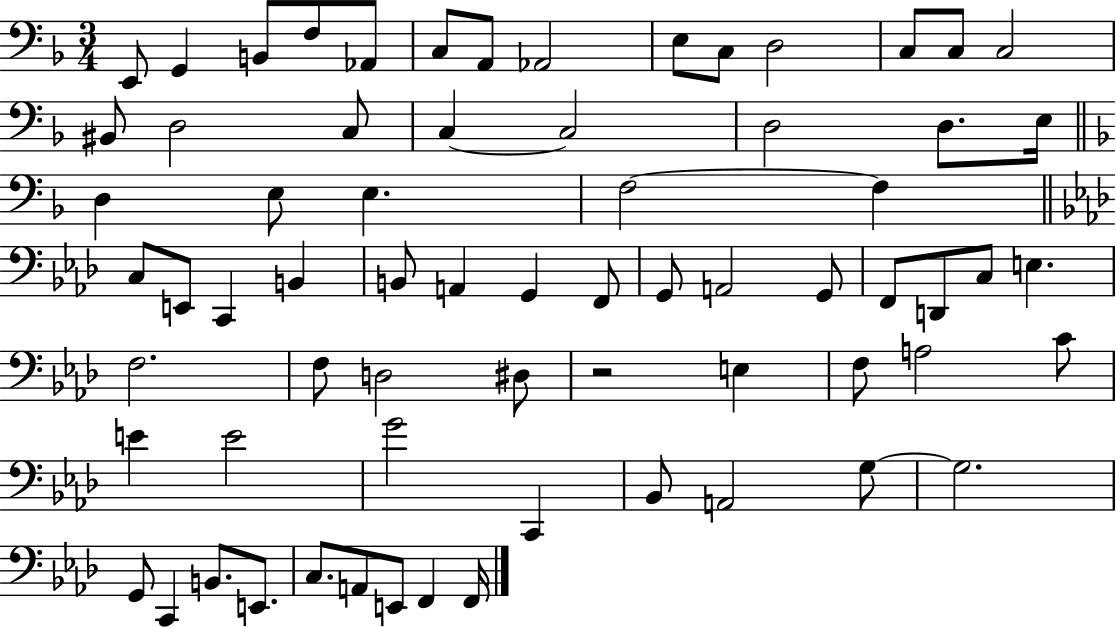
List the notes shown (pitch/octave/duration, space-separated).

E2/e G2/q B2/e F3/e Ab2/e C3/e A2/e Ab2/h E3/e C3/e D3/h C3/e C3/e C3/h B#2/e D3/h C3/e C3/q C3/h D3/h D3/e. E3/s D3/q E3/e E3/q. F3/h F3/q C3/e E2/e C2/q B2/q B2/e A2/q G2/q F2/e G2/e A2/h G2/e F2/e D2/e C3/e E3/q. F3/h. F3/e D3/h D#3/e R/h E3/q F3/e A3/h C4/e E4/q E4/h G4/h C2/q Bb2/e A2/h G3/e G3/h. G2/e C2/q B2/e. E2/e. C3/e. A2/e E2/e F2/q F2/s